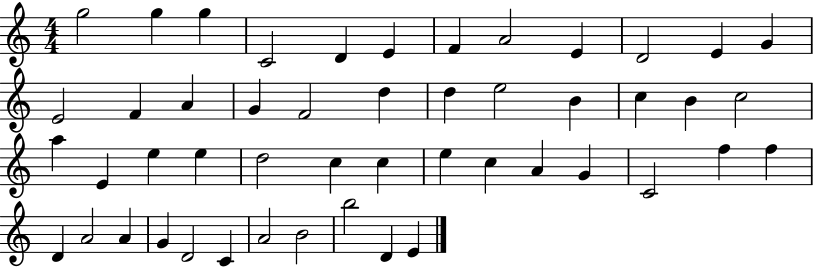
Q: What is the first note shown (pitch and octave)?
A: G5